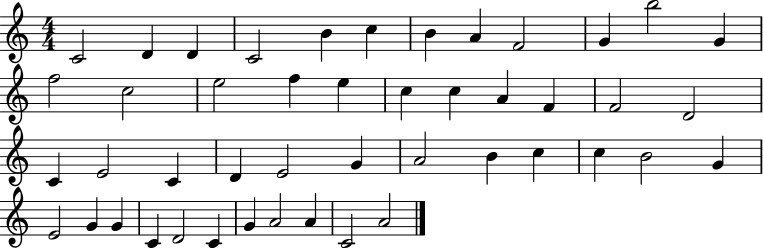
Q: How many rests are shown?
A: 0